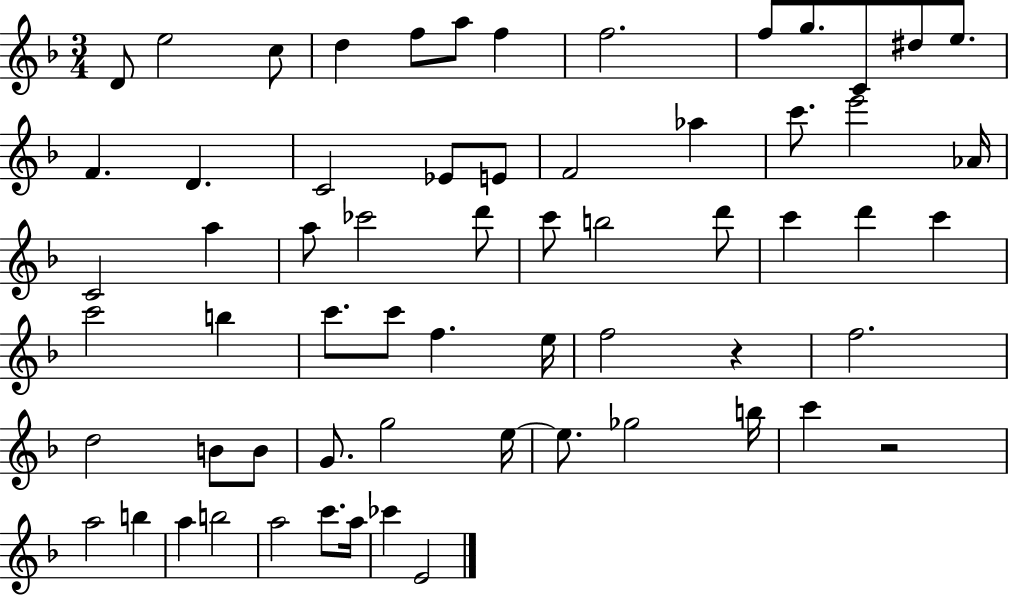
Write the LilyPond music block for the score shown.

{
  \clef treble
  \numericTimeSignature
  \time 3/4
  \key f \major
  d'8 e''2 c''8 | d''4 f''8 a''8 f''4 | f''2. | f''8 g''8. c'8 dis''8 e''8. | \break f'4. d'4. | c'2 ees'8 e'8 | f'2 aes''4 | c'''8. e'''2 aes'16 | \break c'2 a''4 | a''8 ces'''2 d'''8 | c'''8 b''2 d'''8 | c'''4 d'''4 c'''4 | \break c'''2 b''4 | c'''8. c'''8 f''4. e''16 | f''2 r4 | f''2. | \break d''2 b'8 b'8 | g'8. g''2 e''16~ | e''8. ges''2 b''16 | c'''4 r2 | \break a''2 b''4 | a''4 b''2 | a''2 c'''8. a''16 | ces'''4 e'2 | \break \bar "|."
}